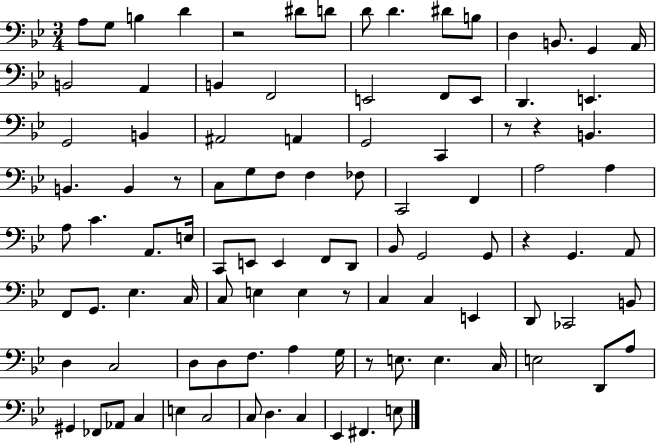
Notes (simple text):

A3/e G3/e B3/q D4/q R/h D#4/e D4/e D4/e D4/q. D#4/e B3/e D3/q B2/e. G2/q A2/s B2/h A2/q B2/q F2/h E2/h F2/e E2/e D2/q. E2/q. G2/h B2/q A#2/h A2/q G2/h C2/q R/e R/q B2/q. B2/q. B2/q R/e C3/e G3/e F3/e F3/q Fb3/e C2/h F2/q A3/h A3/q A3/e C4/q. A2/e. E3/s C2/e E2/e E2/q F2/e D2/e Bb2/e G2/h G2/e R/q G2/q. A2/e F2/e G2/e. Eb3/q. C3/s C3/e E3/q E3/q R/e C3/q C3/q E2/q D2/e Cb2/h B2/e D3/q C3/h D3/e D3/e F3/e. A3/q G3/s R/e E3/e. E3/q. C3/s E3/h D2/e A3/e G#2/q Fb2/e Ab2/e C3/q E3/q C3/h C3/e D3/q. C3/q Eb2/q F#2/q. E3/e